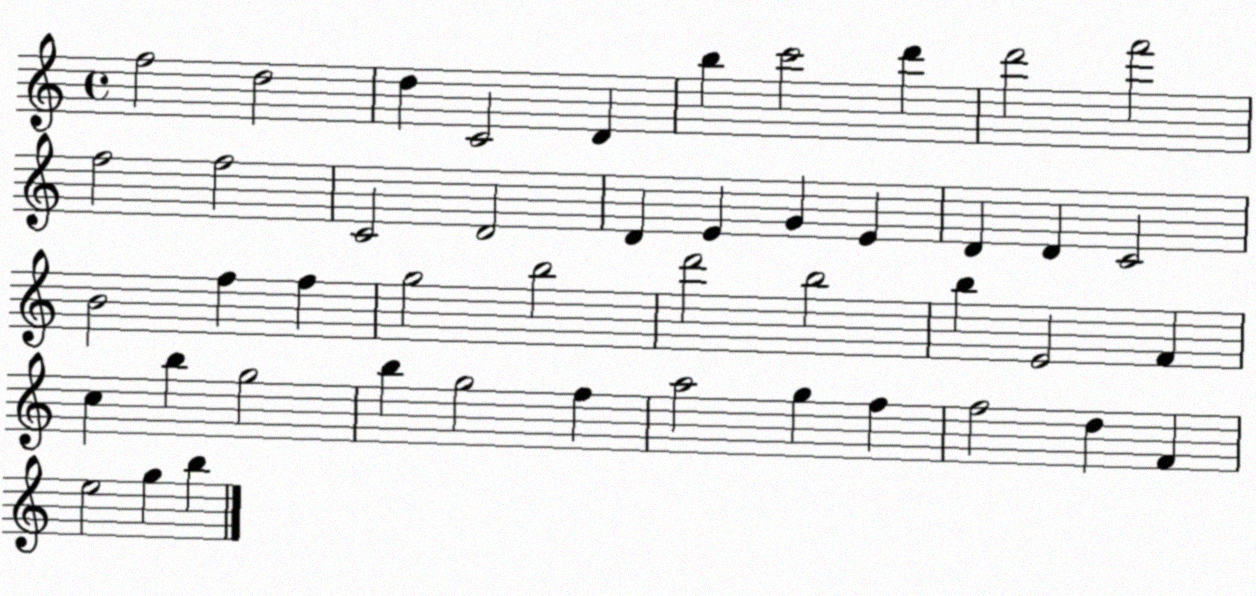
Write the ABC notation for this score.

X:1
T:
M:C
L:1/8
K:C
f4 d4 | d2 C4 D2 | b2 c'4 d'2 | d'4 f'4 |
f4 f4 | C4 D4 | D2 E2 G2 E2 | D2 D2 C4 |
B4 f2 f2 | g4 b4 | d'4 b4 | b2 E4 F2 |
c2 b2 g4 | b2 g4 f2 | a4 g2 f2 | f4 d2 F2 |
e4 g2 b2 |]